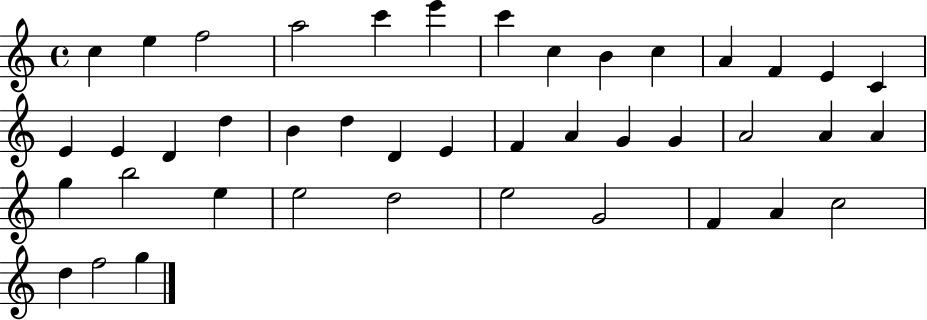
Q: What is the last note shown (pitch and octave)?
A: G5